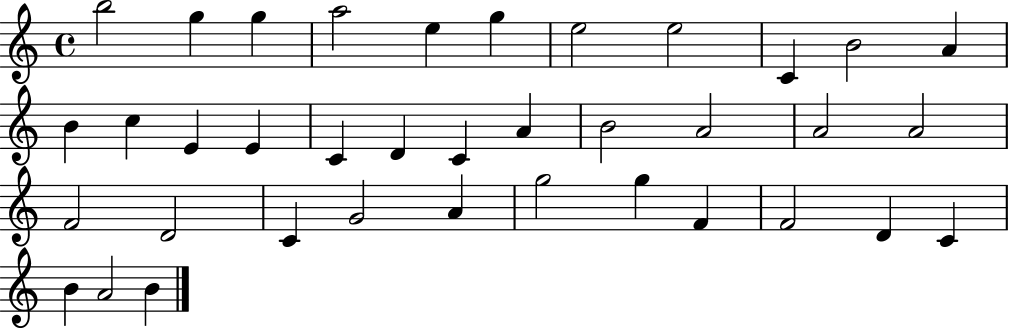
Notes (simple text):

B5/h G5/q G5/q A5/h E5/q G5/q E5/h E5/h C4/q B4/h A4/q B4/q C5/q E4/q E4/q C4/q D4/q C4/q A4/q B4/h A4/h A4/h A4/h F4/h D4/h C4/q G4/h A4/q G5/h G5/q F4/q F4/h D4/q C4/q B4/q A4/h B4/q